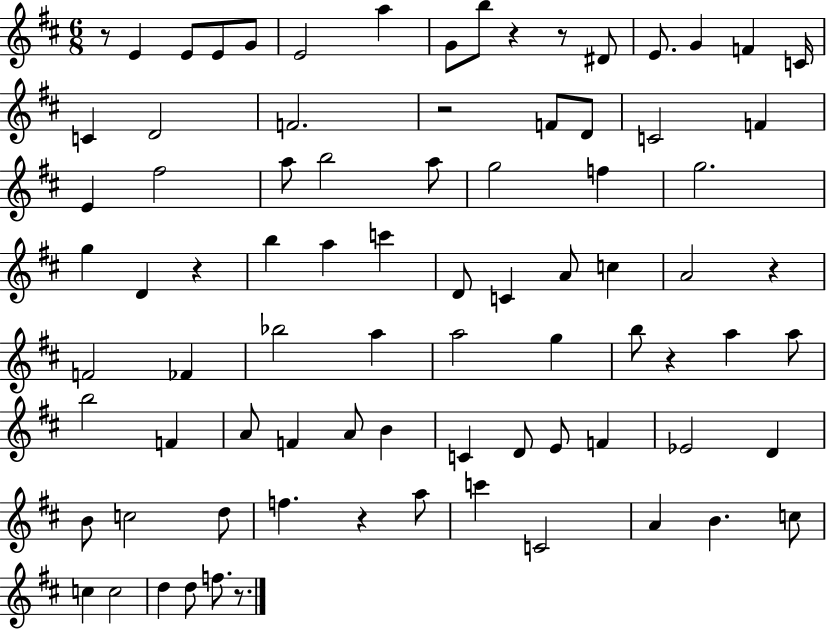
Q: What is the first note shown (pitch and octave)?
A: E4